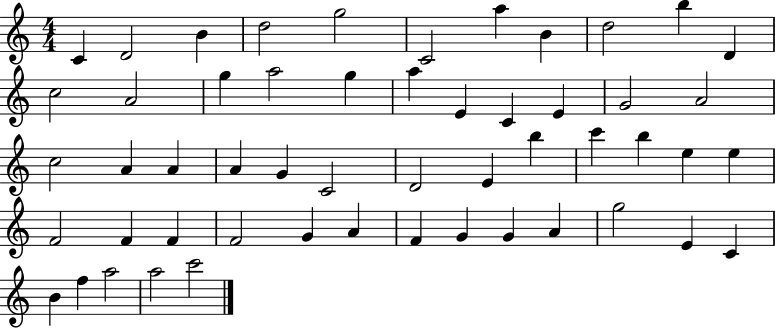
{
  \clef treble
  \numericTimeSignature
  \time 4/4
  \key c \major
  c'4 d'2 b'4 | d''2 g''2 | c'2 a''4 b'4 | d''2 b''4 d'4 | \break c''2 a'2 | g''4 a''2 g''4 | a''4 e'4 c'4 e'4 | g'2 a'2 | \break c''2 a'4 a'4 | a'4 g'4 c'2 | d'2 e'4 b''4 | c'''4 b''4 e''4 e''4 | \break f'2 f'4 f'4 | f'2 g'4 a'4 | f'4 g'4 g'4 a'4 | g''2 e'4 c'4 | \break b'4 f''4 a''2 | a''2 c'''2 | \bar "|."
}